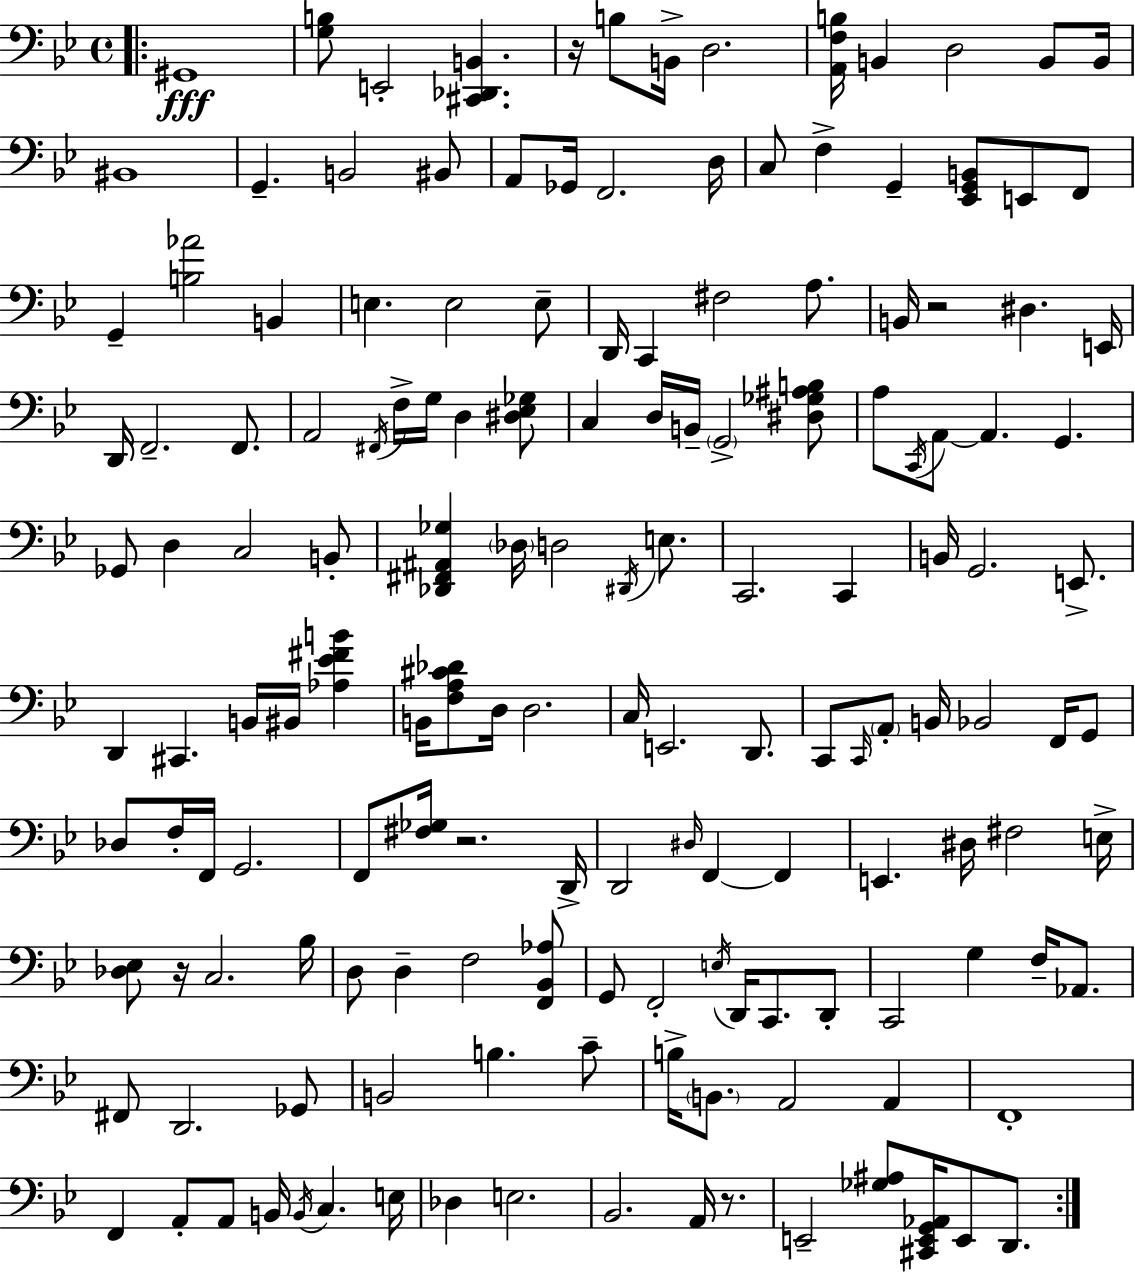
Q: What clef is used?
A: bass